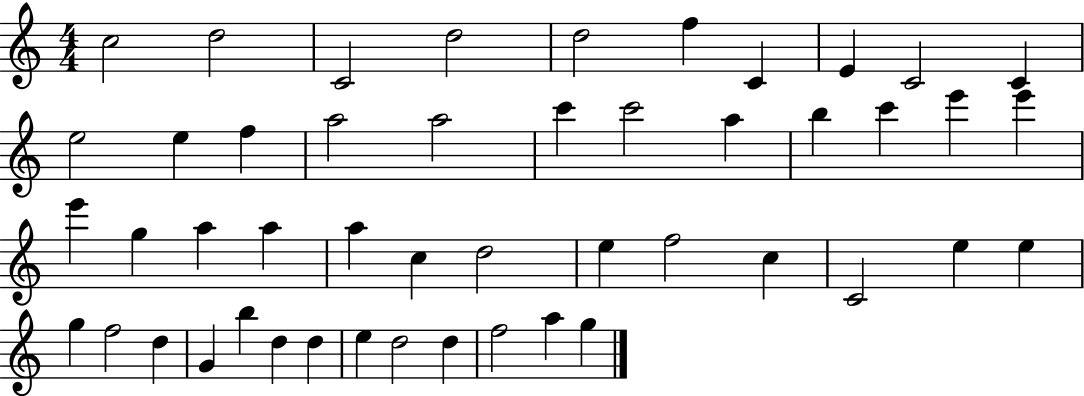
{
  \clef treble
  \numericTimeSignature
  \time 4/4
  \key c \major
  c''2 d''2 | c'2 d''2 | d''2 f''4 c'4 | e'4 c'2 c'4 | \break e''2 e''4 f''4 | a''2 a''2 | c'''4 c'''2 a''4 | b''4 c'''4 e'''4 e'''4 | \break e'''4 g''4 a''4 a''4 | a''4 c''4 d''2 | e''4 f''2 c''4 | c'2 e''4 e''4 | \break g''4 f''2 d''4 | g'4 b''4 d''4 d''4 | e''4 d''2 d''4 | f''2 a''4 g''4 | \break \bar "|."
}